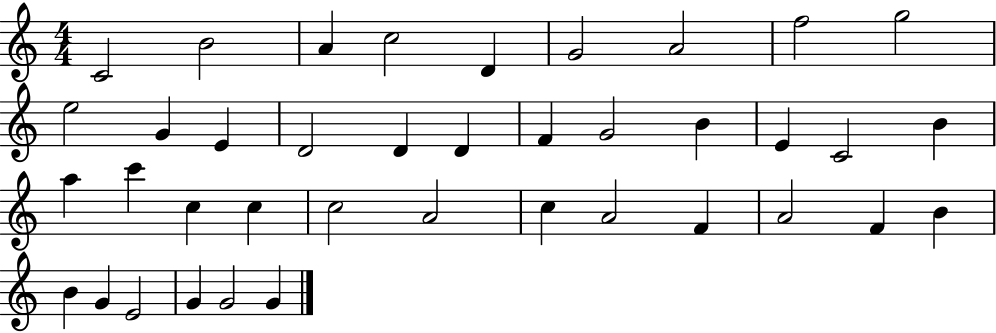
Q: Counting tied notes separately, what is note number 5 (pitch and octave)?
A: D4